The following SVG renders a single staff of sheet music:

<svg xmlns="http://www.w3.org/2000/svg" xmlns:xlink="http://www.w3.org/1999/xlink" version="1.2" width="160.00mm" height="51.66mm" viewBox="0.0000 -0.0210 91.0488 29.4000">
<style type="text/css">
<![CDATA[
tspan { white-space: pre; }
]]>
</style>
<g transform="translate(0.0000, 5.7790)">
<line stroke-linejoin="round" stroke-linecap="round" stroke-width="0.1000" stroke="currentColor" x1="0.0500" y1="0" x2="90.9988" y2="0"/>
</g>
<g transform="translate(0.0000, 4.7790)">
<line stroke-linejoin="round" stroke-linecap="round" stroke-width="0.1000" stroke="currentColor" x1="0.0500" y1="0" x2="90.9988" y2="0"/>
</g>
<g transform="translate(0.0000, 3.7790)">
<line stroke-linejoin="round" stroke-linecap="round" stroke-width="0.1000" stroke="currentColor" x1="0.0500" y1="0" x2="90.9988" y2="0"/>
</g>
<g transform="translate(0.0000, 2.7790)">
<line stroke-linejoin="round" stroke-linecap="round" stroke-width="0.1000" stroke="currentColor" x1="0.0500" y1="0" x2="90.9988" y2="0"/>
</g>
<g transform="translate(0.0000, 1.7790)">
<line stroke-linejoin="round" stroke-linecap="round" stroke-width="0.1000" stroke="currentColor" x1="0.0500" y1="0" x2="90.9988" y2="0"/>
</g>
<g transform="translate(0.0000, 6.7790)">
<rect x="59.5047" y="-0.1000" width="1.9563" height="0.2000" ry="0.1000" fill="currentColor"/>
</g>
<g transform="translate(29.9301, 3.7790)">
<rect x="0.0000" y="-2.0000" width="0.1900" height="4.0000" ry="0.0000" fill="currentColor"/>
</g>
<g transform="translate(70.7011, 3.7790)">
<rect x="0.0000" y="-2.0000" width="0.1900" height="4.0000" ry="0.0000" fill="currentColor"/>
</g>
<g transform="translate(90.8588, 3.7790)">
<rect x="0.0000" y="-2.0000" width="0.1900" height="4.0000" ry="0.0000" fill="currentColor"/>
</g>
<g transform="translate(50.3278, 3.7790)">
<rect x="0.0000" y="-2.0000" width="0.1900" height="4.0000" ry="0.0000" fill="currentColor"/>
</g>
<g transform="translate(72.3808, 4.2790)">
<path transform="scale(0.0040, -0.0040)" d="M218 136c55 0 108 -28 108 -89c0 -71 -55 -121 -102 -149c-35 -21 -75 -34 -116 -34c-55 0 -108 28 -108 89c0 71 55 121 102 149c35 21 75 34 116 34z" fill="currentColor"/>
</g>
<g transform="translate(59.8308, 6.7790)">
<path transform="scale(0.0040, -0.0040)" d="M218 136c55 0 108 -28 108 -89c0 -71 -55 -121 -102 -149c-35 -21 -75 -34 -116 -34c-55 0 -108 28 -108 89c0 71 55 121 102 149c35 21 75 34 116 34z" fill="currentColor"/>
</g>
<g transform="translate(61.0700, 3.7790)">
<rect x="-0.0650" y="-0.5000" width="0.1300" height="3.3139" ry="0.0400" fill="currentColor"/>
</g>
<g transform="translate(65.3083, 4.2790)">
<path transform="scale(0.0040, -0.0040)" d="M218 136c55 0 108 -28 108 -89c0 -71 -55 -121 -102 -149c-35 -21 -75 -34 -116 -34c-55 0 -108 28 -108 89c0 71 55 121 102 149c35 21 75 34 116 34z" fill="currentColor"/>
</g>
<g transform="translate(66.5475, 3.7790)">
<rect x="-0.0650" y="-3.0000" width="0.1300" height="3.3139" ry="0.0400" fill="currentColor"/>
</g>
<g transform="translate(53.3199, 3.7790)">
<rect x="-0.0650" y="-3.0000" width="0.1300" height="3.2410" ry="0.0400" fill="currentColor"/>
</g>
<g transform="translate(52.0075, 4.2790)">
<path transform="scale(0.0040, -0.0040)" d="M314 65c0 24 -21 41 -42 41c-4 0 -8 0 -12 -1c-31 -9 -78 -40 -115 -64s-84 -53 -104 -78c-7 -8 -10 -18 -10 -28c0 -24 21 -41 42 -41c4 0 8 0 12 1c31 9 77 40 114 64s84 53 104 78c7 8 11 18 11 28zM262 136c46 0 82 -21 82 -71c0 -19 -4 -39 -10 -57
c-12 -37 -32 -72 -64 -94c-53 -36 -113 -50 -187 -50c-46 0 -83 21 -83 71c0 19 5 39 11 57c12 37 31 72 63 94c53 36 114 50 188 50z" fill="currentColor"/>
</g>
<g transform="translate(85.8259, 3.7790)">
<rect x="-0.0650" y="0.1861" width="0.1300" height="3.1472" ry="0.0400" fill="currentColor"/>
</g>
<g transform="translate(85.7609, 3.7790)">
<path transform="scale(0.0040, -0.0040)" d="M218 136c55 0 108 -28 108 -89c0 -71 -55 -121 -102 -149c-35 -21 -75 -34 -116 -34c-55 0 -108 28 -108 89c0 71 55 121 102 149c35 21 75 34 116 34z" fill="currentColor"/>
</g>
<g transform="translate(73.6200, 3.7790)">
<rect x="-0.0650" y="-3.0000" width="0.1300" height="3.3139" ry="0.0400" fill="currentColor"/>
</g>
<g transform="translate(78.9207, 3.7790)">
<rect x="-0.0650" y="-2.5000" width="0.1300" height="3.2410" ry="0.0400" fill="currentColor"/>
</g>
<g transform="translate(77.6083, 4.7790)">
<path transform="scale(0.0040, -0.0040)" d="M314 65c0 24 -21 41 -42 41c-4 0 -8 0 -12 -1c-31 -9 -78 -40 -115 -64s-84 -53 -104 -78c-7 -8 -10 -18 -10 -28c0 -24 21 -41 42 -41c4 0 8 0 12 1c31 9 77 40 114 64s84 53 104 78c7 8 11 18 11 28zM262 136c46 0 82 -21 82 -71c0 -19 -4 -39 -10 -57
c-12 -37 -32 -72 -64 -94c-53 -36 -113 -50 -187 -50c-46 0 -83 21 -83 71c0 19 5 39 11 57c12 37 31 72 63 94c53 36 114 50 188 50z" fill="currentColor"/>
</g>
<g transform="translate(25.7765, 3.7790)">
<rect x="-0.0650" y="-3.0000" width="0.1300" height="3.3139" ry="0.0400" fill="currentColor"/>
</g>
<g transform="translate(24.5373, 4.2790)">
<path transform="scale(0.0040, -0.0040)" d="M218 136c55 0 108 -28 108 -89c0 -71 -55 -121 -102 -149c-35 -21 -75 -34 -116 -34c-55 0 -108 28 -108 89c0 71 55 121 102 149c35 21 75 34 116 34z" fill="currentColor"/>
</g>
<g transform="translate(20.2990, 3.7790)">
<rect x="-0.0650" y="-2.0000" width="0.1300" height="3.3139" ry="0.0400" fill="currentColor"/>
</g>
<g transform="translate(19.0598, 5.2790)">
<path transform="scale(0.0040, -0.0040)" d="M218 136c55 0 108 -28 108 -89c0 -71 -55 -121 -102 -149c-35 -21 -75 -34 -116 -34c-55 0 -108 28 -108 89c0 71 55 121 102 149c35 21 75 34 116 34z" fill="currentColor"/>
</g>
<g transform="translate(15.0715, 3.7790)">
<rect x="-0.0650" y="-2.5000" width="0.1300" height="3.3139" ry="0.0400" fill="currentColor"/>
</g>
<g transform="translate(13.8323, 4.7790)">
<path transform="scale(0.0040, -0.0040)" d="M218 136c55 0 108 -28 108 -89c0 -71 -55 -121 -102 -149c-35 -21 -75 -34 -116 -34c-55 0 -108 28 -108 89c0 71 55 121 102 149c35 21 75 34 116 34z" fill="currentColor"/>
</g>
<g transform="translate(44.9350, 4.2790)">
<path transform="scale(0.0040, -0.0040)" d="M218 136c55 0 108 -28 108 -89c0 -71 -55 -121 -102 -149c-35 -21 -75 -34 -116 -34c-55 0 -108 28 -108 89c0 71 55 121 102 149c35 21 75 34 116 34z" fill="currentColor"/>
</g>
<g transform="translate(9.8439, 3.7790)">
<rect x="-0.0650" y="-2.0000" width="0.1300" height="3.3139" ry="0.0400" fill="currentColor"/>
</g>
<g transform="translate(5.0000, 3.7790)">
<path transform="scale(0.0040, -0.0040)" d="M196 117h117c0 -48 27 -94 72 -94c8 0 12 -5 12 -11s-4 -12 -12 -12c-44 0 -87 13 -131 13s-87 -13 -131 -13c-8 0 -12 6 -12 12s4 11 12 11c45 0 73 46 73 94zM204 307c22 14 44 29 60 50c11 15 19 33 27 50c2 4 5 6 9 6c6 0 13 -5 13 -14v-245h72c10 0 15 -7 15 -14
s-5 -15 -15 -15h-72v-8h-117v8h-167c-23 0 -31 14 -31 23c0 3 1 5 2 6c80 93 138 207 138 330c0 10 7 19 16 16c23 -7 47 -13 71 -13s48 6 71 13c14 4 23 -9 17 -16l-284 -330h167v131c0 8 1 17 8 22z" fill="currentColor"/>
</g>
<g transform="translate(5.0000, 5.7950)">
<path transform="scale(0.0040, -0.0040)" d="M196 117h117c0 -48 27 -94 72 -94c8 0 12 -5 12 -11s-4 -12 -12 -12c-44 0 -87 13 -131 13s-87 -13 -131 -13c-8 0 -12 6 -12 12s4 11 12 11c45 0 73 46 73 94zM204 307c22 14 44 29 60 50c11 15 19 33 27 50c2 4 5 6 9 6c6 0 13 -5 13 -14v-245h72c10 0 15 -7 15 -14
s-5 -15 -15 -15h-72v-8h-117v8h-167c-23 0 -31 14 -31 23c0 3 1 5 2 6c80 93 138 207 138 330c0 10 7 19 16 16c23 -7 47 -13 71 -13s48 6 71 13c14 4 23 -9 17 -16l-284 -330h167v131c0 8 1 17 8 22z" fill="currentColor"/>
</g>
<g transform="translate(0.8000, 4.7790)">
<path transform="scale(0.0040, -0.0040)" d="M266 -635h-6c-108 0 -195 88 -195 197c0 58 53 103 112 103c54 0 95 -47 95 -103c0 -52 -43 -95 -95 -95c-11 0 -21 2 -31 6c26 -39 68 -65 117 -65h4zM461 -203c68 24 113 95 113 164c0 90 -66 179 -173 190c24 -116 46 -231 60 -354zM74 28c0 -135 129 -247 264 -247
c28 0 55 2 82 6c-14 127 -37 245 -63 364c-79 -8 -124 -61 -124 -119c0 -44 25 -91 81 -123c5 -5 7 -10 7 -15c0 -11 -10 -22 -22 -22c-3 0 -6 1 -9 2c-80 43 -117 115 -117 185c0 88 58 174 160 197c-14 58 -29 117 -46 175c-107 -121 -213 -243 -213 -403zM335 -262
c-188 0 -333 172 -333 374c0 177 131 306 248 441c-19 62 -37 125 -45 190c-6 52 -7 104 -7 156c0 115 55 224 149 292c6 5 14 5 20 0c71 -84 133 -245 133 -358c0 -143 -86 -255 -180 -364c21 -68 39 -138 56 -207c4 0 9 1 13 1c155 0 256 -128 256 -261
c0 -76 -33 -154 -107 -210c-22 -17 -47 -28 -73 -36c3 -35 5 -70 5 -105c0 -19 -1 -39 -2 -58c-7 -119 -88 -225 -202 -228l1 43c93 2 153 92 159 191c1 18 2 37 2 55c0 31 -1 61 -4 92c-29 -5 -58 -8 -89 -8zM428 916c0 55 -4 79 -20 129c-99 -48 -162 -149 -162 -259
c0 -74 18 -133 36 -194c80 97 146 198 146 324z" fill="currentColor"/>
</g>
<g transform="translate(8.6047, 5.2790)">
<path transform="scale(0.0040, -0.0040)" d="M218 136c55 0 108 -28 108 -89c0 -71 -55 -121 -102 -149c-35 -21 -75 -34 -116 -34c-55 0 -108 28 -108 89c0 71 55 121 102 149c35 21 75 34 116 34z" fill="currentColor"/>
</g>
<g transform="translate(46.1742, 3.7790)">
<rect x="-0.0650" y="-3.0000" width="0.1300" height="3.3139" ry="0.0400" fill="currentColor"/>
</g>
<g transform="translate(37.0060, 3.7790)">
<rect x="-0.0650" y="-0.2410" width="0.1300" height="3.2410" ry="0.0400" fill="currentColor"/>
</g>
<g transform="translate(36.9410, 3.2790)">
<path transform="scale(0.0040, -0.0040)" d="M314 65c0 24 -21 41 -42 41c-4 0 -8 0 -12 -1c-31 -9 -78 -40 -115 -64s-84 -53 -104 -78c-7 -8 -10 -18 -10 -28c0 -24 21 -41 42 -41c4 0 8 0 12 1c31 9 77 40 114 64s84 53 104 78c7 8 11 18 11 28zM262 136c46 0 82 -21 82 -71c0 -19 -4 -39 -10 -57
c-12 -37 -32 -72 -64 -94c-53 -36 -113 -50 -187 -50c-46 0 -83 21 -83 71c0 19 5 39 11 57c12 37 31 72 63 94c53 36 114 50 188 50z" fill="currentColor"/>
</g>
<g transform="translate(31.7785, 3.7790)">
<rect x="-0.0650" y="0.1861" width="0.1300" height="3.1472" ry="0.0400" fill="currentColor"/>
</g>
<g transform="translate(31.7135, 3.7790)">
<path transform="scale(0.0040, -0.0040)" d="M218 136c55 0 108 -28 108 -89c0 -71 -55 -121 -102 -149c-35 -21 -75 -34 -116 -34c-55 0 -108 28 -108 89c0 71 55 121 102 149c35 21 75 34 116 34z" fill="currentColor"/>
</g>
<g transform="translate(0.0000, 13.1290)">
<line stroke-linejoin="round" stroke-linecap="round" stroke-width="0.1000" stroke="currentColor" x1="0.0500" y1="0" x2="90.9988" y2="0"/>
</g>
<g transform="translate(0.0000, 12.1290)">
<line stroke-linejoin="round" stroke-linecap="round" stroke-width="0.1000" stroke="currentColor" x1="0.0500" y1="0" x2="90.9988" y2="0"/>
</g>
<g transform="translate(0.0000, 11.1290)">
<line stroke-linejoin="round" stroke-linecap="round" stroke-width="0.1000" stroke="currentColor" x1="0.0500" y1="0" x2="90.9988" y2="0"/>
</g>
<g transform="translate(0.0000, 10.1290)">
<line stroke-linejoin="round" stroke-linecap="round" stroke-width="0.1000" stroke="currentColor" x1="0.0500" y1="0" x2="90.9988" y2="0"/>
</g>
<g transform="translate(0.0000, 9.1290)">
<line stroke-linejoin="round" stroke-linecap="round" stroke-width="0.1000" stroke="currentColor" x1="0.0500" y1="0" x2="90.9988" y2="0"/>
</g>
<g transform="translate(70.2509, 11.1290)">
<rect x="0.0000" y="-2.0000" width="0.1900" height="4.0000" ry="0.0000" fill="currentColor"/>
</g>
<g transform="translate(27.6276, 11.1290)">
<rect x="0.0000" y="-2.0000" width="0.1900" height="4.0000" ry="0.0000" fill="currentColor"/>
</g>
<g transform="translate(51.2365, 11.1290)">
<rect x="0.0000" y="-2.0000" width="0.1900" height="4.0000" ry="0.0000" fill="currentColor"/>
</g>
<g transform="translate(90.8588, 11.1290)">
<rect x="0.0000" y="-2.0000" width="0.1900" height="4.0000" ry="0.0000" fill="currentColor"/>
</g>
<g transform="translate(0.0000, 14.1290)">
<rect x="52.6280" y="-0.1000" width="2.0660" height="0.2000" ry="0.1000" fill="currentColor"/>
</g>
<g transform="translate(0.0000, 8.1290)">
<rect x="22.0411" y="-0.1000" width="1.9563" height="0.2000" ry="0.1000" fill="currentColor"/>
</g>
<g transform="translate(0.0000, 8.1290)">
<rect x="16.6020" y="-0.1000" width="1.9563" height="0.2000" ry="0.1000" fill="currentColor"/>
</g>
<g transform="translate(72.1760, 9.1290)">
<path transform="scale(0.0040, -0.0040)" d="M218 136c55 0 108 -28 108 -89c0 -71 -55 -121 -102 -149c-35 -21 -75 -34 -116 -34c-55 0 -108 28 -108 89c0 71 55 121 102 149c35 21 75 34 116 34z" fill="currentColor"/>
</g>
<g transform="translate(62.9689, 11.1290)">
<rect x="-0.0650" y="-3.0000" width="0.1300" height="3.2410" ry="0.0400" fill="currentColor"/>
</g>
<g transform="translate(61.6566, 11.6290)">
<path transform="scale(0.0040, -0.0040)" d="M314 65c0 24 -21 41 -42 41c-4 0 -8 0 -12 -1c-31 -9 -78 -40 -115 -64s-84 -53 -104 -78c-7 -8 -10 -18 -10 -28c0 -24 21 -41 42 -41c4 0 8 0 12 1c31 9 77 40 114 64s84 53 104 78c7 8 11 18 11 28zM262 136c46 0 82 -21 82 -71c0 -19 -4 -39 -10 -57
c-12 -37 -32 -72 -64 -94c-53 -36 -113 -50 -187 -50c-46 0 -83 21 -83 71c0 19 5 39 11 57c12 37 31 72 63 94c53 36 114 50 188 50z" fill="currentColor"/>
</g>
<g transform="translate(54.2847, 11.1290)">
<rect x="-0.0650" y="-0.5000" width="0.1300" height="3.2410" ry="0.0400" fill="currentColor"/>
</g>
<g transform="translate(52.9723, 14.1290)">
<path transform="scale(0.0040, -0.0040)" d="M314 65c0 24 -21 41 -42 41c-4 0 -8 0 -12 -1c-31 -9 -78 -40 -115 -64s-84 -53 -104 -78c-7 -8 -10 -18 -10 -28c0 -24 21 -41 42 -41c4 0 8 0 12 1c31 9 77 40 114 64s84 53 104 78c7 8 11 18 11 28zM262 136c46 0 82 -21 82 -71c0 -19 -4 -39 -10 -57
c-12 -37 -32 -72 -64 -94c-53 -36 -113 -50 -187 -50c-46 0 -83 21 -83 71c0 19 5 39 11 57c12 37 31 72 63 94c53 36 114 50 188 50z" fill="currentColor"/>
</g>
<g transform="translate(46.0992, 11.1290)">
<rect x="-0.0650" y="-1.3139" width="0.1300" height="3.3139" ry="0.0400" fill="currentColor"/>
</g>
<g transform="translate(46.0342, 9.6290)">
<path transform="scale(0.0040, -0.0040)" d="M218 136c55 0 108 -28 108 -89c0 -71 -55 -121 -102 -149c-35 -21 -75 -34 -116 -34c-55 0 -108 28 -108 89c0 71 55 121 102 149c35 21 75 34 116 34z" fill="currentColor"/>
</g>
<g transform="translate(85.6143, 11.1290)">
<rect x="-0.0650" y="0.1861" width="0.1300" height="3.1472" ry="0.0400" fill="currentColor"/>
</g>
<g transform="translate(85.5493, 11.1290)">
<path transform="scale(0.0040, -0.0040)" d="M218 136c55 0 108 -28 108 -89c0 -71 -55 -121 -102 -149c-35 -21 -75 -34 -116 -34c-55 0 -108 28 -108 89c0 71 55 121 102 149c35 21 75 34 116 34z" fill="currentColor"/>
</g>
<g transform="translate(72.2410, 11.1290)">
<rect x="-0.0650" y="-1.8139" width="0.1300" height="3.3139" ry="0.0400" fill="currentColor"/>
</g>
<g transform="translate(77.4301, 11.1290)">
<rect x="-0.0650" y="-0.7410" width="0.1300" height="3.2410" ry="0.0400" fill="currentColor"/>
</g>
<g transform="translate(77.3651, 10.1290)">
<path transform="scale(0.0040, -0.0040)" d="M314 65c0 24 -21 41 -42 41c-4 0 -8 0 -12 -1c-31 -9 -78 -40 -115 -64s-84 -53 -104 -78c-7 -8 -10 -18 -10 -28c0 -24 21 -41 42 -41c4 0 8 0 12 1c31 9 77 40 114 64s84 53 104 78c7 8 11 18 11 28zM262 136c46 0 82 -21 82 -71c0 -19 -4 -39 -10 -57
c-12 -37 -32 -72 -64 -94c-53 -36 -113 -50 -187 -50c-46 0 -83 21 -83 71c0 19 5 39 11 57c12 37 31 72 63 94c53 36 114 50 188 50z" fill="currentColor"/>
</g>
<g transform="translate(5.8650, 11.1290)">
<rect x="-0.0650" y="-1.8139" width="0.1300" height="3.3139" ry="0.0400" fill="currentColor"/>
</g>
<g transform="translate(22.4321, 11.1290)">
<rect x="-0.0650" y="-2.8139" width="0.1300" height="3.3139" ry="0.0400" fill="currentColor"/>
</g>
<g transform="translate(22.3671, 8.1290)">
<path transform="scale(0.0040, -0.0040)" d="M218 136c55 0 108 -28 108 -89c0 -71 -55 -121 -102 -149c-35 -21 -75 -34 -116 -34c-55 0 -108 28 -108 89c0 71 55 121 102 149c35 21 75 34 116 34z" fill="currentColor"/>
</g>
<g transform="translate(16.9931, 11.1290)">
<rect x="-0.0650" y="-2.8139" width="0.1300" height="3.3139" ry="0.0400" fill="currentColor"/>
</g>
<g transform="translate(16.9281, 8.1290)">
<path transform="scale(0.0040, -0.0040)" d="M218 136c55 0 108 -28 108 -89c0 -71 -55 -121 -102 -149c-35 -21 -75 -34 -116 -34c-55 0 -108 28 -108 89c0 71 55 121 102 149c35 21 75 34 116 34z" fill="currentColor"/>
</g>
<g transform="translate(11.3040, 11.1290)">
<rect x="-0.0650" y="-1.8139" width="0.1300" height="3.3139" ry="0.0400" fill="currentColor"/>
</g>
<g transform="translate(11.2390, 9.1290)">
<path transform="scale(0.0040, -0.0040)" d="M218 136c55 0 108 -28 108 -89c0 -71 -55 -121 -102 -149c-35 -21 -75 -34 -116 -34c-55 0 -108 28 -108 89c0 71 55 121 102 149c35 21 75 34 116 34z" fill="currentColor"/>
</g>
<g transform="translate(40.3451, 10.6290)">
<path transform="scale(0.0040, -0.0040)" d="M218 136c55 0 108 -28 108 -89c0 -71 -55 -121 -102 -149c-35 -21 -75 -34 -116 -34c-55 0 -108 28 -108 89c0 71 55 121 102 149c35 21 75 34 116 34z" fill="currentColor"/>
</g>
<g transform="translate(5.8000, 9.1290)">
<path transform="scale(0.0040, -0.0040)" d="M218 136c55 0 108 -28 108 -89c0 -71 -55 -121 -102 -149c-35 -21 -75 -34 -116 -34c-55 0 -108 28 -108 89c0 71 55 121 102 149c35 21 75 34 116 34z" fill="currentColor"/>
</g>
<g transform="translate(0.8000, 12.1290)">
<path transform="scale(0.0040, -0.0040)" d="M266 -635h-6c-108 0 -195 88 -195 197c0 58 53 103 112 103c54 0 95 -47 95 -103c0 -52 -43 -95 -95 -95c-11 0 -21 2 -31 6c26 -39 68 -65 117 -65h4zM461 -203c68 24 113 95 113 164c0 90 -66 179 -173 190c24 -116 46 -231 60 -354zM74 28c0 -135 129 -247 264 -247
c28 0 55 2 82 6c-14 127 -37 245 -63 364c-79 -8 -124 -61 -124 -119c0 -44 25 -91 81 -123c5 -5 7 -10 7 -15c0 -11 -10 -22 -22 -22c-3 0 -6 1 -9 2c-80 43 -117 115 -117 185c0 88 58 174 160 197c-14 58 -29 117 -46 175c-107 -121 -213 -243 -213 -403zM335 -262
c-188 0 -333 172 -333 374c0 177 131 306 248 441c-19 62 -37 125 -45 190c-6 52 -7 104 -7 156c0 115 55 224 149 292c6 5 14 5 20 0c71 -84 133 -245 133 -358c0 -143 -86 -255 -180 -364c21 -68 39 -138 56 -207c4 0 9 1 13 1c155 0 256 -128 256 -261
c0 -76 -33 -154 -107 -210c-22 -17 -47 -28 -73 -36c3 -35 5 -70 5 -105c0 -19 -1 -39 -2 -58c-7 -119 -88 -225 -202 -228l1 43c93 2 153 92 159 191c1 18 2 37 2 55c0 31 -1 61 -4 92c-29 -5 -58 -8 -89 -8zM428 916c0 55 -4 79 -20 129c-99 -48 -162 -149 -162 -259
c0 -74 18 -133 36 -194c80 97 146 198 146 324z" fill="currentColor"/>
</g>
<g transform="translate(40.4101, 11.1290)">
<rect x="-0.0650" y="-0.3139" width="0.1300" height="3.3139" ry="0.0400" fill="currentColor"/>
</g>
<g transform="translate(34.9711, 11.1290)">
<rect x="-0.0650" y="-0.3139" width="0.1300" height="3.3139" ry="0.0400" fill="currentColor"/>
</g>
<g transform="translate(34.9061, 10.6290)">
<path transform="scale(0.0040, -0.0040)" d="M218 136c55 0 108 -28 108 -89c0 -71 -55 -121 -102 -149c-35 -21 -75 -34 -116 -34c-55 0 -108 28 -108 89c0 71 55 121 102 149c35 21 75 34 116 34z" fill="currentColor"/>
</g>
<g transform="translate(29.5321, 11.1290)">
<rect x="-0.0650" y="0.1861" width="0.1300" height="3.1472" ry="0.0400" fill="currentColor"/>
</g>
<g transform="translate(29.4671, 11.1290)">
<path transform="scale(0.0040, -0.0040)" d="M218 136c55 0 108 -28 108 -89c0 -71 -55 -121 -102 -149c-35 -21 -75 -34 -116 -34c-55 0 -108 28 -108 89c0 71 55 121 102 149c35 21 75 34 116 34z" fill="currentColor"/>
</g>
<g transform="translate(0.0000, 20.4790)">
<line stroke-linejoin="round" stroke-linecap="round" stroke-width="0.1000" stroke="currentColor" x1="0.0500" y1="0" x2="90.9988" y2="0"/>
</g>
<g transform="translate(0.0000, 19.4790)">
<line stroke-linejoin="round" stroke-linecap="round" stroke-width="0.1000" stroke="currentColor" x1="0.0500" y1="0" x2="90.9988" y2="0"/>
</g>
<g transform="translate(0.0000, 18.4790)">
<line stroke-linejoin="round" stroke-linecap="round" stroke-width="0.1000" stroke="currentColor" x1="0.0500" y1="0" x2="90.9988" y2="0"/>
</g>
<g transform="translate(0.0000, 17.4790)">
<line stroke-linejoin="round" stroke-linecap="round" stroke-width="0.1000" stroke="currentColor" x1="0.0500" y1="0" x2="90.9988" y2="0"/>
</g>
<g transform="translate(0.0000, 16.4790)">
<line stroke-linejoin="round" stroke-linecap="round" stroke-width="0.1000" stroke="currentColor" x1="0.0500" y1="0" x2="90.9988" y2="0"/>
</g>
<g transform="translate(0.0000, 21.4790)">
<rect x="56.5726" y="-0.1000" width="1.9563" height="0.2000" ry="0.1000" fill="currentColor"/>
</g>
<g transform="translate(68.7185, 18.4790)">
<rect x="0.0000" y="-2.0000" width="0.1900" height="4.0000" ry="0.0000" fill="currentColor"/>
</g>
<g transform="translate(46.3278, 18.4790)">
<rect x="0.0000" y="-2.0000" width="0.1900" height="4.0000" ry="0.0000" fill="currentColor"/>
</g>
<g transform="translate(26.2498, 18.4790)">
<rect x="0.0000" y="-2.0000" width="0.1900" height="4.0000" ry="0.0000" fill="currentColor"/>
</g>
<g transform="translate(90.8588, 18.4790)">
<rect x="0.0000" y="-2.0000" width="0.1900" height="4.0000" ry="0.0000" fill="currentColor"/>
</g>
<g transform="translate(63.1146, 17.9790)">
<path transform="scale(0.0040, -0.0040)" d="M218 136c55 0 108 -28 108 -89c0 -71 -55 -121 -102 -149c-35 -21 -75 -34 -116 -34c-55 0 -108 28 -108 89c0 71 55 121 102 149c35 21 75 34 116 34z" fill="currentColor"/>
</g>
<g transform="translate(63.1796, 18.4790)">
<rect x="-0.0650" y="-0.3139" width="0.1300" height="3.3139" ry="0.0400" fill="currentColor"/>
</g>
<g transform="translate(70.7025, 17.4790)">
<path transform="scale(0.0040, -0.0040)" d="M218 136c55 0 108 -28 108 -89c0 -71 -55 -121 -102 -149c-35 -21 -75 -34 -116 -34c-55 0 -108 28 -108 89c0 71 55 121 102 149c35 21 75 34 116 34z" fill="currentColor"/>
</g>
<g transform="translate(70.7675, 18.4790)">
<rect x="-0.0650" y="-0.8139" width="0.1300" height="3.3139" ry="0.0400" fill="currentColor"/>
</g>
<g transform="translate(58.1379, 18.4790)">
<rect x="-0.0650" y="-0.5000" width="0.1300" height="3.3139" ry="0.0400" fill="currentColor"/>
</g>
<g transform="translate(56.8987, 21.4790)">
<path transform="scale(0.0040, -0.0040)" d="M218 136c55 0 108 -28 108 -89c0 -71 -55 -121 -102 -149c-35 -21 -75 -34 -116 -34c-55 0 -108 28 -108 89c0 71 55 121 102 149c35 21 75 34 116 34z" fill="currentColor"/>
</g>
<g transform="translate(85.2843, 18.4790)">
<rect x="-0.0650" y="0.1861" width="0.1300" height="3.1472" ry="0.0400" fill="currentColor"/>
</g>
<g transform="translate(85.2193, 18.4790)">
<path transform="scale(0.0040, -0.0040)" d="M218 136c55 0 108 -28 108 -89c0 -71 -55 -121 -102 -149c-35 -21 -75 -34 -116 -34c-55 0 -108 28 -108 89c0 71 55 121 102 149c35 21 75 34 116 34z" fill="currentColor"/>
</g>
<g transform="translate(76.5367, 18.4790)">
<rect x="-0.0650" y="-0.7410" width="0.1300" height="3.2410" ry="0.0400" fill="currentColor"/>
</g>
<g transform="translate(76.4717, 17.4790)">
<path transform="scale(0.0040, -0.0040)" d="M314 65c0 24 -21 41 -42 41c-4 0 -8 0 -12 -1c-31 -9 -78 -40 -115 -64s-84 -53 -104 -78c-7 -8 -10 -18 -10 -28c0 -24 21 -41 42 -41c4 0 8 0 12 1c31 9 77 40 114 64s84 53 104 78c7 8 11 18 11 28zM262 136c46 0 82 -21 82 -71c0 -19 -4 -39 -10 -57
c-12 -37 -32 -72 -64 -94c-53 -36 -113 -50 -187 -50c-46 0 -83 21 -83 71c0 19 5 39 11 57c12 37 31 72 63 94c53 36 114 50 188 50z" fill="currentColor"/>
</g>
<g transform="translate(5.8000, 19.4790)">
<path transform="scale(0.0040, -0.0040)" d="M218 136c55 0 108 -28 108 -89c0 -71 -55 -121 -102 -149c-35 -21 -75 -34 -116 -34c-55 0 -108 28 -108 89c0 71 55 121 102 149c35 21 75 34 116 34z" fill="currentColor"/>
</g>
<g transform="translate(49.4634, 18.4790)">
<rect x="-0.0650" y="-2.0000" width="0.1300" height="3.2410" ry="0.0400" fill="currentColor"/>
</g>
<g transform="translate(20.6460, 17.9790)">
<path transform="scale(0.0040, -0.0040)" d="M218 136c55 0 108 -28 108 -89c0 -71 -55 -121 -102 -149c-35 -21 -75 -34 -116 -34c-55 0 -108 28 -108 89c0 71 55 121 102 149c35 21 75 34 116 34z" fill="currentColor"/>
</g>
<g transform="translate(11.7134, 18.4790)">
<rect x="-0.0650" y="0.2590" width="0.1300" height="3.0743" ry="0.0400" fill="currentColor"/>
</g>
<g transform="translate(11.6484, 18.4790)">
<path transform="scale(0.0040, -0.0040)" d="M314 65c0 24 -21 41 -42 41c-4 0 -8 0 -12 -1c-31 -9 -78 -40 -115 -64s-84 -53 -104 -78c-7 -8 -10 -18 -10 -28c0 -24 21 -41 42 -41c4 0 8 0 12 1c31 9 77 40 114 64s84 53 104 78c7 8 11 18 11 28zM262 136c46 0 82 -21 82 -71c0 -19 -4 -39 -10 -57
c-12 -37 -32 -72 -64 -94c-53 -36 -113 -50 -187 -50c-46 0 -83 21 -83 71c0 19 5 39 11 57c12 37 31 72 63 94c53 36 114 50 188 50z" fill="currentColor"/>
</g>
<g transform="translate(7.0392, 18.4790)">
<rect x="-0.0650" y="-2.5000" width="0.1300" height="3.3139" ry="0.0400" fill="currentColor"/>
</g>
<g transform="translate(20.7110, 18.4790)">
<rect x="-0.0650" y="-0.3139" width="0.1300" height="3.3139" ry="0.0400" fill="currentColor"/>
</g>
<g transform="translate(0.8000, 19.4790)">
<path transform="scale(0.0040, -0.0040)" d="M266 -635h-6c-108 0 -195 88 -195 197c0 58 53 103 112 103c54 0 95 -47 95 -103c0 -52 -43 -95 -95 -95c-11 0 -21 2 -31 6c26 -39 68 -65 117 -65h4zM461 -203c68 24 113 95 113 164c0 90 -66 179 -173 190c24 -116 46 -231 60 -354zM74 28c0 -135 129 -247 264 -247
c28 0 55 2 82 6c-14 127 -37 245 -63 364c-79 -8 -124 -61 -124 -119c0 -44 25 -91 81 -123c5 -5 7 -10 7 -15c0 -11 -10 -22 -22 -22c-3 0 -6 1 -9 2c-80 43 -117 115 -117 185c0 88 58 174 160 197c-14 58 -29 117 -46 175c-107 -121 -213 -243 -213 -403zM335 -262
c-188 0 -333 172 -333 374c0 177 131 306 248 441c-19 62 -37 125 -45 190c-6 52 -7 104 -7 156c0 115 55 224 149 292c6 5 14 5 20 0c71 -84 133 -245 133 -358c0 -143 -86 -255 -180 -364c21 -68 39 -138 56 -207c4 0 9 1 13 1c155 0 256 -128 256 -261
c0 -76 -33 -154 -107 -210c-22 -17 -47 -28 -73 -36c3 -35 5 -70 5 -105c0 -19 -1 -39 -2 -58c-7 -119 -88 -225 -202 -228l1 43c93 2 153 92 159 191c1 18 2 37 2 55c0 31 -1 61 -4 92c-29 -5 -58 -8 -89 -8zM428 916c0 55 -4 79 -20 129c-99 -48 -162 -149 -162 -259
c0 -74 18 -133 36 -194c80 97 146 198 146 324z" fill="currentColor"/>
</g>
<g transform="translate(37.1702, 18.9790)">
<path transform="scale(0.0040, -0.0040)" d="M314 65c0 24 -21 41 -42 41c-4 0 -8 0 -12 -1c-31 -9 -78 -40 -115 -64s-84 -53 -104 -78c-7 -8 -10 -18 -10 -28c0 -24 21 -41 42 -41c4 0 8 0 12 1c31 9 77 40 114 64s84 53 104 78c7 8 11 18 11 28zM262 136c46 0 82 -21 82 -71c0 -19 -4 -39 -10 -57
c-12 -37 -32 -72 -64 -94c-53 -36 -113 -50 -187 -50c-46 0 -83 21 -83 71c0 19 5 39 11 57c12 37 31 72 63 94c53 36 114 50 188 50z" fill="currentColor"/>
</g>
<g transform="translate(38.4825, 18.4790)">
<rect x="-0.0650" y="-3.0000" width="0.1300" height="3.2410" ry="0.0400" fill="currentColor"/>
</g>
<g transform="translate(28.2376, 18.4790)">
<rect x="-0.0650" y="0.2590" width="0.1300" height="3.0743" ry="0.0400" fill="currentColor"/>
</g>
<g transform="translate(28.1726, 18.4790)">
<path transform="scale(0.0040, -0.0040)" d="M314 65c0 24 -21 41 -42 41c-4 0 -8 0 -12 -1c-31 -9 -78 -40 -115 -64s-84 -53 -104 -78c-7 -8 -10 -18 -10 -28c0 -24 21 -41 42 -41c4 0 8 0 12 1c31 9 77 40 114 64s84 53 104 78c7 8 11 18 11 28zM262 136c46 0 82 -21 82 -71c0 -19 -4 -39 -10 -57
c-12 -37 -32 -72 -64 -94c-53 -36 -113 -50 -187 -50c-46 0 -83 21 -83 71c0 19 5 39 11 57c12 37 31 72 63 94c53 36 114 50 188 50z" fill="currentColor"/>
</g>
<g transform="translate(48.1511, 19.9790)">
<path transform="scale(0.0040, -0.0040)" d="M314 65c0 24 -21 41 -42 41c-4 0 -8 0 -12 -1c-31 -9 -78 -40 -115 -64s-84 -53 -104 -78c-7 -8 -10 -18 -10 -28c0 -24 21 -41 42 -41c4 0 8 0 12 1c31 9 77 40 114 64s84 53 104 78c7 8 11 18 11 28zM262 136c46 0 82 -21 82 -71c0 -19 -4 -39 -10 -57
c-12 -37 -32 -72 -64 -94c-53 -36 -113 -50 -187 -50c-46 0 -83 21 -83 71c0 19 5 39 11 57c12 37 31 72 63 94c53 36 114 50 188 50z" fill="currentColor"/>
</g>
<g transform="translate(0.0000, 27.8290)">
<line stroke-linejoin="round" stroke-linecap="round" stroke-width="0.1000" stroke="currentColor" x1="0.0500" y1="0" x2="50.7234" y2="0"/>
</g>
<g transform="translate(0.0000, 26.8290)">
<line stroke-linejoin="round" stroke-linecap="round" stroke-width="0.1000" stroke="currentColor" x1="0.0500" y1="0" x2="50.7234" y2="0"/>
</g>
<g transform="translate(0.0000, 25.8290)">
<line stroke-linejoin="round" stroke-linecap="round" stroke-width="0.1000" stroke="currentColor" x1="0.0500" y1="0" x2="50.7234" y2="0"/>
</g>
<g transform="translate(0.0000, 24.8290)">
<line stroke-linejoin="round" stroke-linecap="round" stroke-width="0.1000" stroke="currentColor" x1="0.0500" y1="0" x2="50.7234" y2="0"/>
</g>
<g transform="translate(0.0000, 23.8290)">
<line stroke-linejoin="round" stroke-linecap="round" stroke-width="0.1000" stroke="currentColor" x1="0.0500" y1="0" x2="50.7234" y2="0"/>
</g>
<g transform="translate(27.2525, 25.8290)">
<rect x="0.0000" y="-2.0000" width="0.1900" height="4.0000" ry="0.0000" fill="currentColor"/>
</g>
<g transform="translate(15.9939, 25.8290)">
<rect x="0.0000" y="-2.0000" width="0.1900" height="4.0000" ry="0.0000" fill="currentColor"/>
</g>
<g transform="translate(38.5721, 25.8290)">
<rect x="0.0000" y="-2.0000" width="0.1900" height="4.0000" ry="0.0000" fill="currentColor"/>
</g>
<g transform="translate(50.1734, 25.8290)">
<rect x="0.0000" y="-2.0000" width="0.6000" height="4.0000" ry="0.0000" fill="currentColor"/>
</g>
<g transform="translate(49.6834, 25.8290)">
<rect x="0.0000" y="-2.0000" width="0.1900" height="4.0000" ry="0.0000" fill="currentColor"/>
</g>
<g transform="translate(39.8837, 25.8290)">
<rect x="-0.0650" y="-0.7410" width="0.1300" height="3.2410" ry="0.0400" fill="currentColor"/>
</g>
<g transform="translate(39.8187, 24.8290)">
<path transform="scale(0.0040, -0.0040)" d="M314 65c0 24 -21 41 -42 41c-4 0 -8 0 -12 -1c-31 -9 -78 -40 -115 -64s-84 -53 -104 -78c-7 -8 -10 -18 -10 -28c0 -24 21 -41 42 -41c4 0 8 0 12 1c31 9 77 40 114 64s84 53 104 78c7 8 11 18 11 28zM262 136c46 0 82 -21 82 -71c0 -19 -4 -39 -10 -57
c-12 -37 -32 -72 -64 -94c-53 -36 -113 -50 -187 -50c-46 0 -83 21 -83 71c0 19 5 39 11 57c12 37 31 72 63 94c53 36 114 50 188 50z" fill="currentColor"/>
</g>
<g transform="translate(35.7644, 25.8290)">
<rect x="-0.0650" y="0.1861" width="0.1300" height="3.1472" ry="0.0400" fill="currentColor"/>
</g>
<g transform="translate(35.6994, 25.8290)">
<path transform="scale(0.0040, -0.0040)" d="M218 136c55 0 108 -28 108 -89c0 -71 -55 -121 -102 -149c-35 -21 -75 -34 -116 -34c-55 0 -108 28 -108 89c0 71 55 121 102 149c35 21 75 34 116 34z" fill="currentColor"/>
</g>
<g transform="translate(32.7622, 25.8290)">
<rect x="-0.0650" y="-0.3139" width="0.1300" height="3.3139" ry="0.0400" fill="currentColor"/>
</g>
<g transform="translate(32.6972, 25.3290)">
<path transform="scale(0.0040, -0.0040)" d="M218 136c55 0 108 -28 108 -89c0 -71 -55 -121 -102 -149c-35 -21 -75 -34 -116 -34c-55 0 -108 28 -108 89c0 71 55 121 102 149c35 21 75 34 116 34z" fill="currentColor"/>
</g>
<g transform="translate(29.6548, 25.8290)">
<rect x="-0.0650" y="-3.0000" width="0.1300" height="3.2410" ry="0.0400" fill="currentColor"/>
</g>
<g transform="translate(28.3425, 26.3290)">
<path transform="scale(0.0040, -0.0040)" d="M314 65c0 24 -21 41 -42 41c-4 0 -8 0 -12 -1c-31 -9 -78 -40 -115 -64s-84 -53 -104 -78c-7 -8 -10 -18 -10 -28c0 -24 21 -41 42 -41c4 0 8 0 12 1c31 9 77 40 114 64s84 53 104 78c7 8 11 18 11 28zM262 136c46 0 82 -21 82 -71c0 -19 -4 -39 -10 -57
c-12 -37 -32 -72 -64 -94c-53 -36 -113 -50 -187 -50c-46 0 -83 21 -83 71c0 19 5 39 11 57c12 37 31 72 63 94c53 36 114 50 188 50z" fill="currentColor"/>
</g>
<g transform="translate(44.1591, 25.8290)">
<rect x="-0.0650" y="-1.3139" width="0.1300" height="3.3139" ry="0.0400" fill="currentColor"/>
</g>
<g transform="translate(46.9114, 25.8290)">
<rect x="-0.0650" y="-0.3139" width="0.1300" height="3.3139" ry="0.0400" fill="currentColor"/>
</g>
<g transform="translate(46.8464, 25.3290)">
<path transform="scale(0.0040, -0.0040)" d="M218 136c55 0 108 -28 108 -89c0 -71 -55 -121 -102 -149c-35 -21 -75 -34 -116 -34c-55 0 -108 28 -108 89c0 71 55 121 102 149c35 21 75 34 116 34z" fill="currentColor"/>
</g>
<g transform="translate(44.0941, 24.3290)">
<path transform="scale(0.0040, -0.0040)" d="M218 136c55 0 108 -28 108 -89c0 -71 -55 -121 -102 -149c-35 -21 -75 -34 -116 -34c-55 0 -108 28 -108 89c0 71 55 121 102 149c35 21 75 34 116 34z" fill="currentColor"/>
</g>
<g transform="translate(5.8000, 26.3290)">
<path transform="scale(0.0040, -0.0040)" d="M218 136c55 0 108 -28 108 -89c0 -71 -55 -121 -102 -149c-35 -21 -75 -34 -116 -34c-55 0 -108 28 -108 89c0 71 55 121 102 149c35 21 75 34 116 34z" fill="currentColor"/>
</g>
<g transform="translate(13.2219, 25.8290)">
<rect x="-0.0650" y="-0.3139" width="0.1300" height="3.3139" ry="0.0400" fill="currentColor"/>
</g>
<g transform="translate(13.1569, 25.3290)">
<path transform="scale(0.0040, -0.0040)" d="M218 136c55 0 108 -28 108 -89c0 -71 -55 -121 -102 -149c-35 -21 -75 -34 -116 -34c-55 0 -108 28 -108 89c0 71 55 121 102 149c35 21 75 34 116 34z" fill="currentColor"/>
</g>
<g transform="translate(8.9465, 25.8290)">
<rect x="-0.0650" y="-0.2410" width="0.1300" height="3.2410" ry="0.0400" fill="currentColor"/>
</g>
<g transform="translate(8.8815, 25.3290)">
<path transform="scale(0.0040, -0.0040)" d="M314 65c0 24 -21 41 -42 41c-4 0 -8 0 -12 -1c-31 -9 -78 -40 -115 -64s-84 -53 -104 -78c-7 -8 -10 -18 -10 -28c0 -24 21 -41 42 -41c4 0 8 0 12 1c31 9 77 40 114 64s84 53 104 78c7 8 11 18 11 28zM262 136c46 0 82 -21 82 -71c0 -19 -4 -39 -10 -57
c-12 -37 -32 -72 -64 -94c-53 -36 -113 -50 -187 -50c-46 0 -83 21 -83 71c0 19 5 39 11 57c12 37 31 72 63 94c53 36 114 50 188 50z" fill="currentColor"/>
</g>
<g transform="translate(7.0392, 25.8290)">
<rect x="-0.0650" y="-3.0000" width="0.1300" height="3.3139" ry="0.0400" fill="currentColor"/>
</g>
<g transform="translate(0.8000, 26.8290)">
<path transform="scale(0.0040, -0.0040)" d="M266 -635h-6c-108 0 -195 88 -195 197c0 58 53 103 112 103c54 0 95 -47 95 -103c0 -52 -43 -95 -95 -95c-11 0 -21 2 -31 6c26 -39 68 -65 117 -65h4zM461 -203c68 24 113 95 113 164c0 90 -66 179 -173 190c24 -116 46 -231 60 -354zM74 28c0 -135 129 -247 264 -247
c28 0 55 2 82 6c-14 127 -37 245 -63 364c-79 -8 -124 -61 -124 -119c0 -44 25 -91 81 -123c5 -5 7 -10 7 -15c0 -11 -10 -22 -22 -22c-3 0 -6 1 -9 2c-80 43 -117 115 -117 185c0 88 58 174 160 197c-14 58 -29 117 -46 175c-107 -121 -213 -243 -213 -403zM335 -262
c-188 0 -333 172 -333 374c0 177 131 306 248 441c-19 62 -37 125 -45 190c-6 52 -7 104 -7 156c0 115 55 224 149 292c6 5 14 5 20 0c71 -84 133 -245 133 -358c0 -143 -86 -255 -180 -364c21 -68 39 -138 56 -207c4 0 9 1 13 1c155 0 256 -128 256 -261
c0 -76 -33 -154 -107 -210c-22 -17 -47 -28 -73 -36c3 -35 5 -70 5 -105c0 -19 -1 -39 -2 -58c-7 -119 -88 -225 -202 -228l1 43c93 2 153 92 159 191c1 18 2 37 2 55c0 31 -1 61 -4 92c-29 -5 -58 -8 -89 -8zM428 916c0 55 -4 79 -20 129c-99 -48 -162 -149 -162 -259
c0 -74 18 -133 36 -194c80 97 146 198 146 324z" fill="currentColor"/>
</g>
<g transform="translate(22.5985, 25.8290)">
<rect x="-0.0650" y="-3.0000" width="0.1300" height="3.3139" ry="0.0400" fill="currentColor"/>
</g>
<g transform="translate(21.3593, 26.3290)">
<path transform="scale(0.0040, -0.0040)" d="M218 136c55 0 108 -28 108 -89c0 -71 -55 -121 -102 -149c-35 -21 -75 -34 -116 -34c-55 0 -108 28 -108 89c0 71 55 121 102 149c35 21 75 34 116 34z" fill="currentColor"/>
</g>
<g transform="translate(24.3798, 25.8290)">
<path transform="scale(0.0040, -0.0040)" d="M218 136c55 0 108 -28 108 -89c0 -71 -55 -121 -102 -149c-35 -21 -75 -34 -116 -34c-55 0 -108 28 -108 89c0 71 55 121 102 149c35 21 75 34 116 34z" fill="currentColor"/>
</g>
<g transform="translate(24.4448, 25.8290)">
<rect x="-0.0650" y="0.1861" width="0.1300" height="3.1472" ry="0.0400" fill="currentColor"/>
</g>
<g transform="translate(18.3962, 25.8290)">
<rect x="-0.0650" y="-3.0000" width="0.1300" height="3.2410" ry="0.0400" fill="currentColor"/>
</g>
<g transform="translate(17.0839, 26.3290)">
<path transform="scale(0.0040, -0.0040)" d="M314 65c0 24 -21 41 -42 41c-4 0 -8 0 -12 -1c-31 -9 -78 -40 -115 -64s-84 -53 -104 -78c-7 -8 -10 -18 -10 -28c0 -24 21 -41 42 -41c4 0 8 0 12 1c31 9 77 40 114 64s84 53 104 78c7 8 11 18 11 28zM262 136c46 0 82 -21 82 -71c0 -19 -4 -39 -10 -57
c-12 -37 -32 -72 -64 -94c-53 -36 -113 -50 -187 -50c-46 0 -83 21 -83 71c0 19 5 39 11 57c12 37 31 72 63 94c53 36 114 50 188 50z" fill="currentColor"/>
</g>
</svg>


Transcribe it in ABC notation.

X:1
T:
M:4/4
L:1/8
K:C
F2 G2 F2 A2 | B2 c4 A2 | A4 C2 A2 | A2 G4 B2 |
f2 f2 a2 a2 | B2 c2 c2 e2 | C4 A4 | f2 d4 B2 |
G2 B4 c2 | B4 A4 | F4 C2 c2 | d2 d4 B2 |
A2 c4 c2 | A4 A2 B2 | A4 c2 B2 | d4 e2 c2 |]